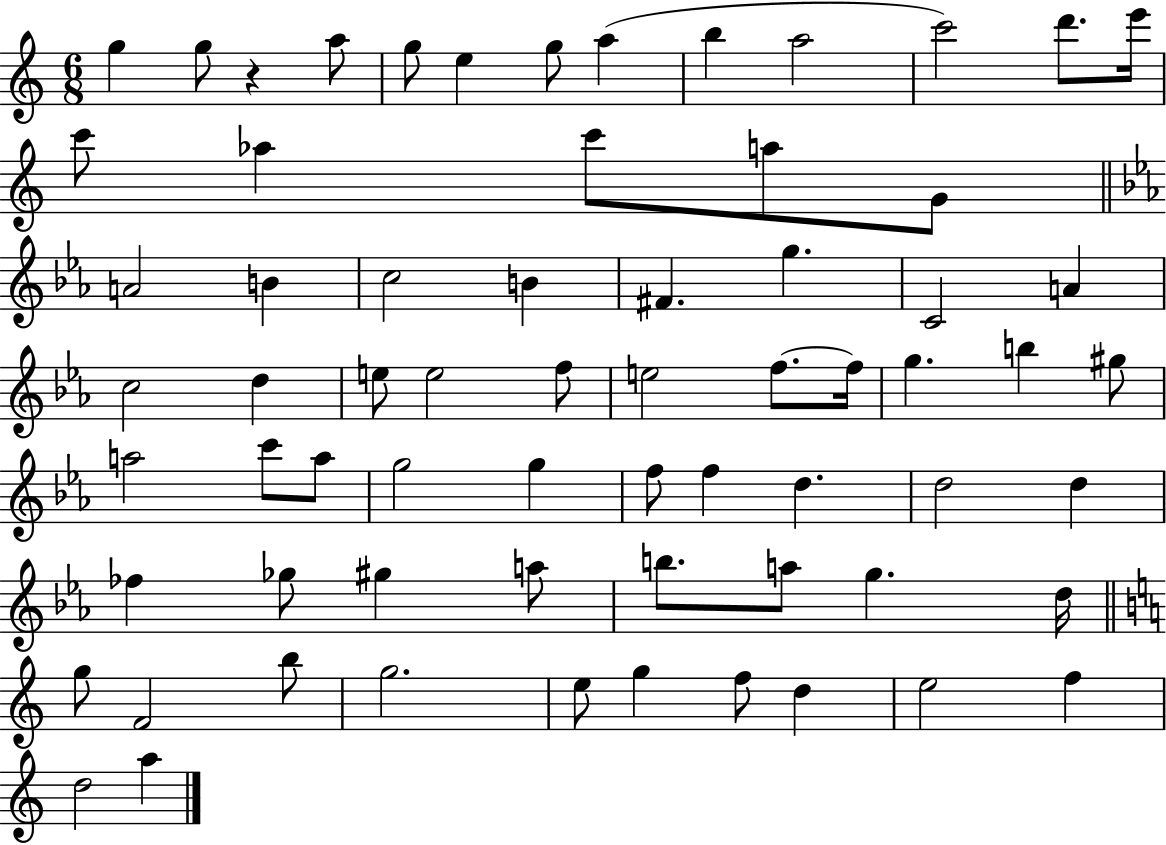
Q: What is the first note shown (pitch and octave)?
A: G5